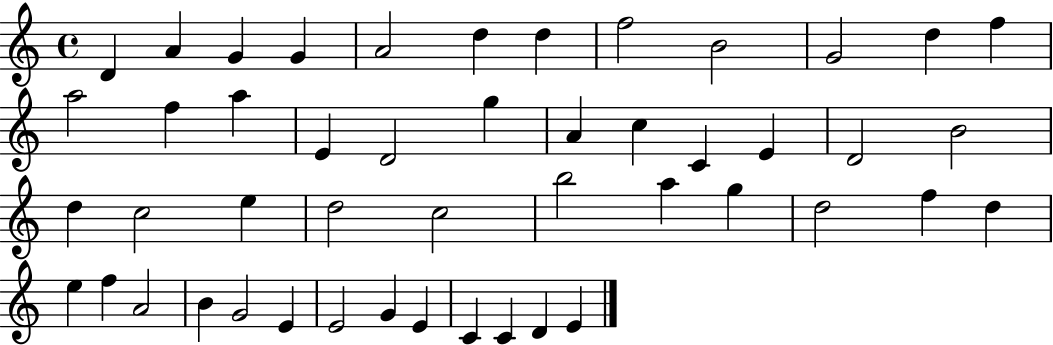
X:1
T:
M:C
L:1/8
K:C
D2 A2 G2 G2 | A4 d2 d2 | f4 B4 | G4 d2 f2 |
a4 f2 a2 | E2 D4 g2 | A2 c2 C2 E2 | D4 B4 |
d2 c4 e2 | d4 c4 | b4 a2 g2 | d4 f2 d2 |
e2 f2 A4 | B2 G4 E2 | E4 G2 E2 | C2 C2 D2 E2 |]